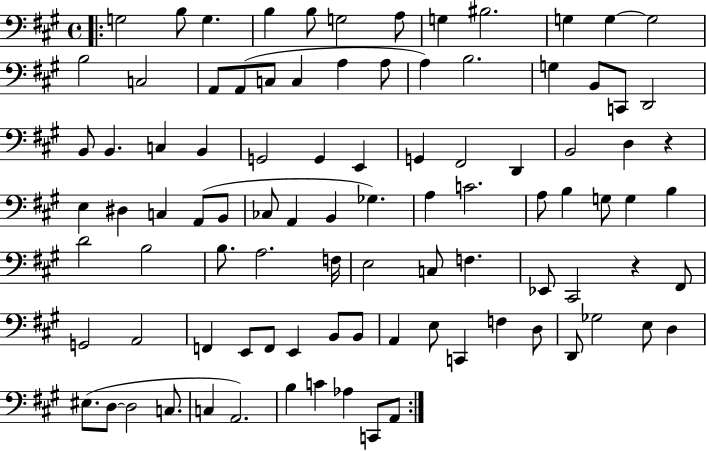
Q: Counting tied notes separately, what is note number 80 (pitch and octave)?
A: Gb3